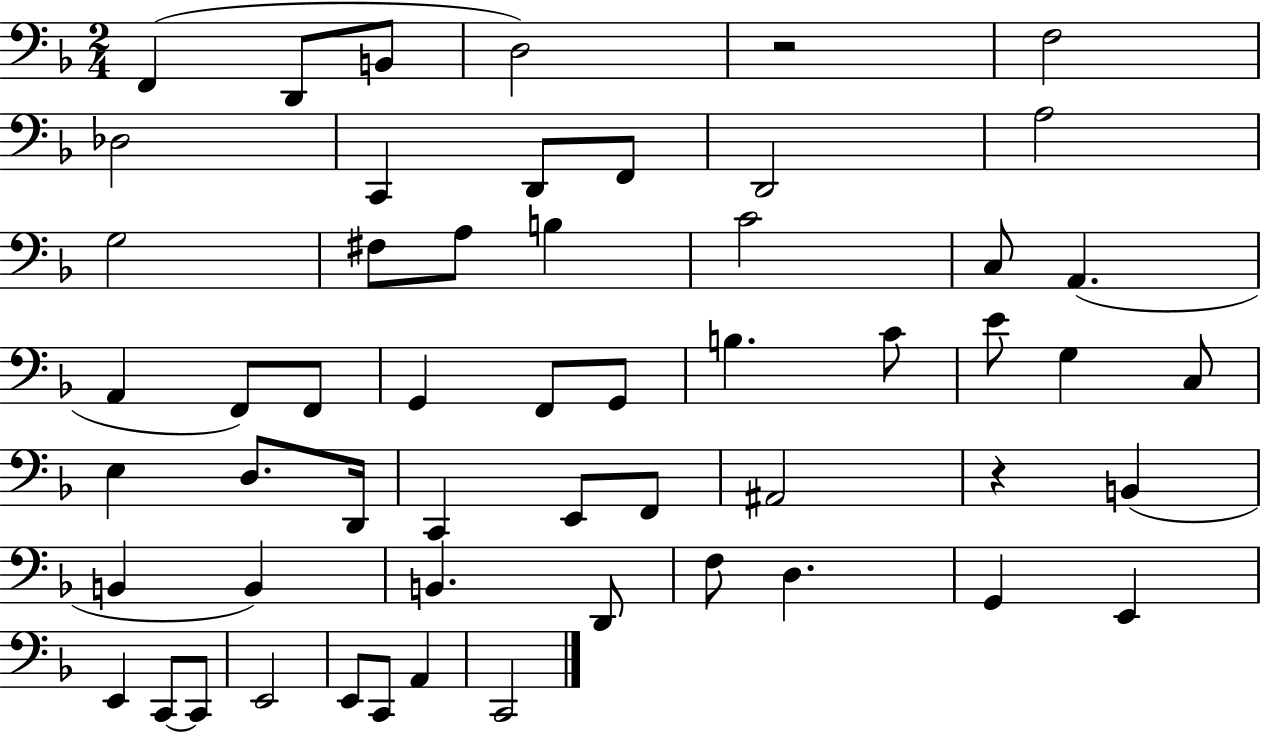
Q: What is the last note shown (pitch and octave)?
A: C2